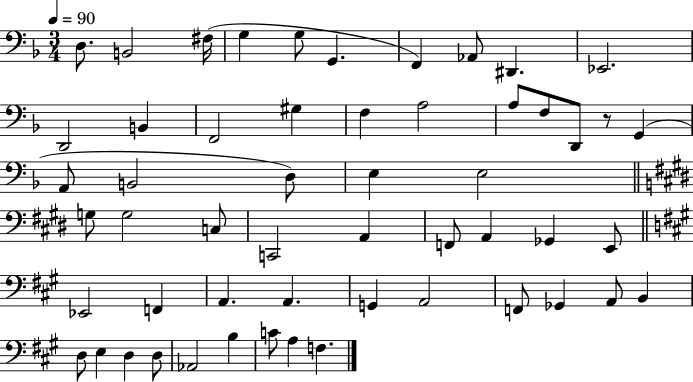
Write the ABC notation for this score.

X:1
T:
M:3/4
L:1/8
Q:1/4=90
K:F clef=bass
D,3/2 =B,,4 (^F,/2 | G,2 G, G,,3 | F,,2) _A,, ^D,,3 | _E,,6 |
D,,4 =B,,2 | F,,4 ^G,2 | F,2 A,4 | A, F, D,, z (G,,2 |
A,, =B,,4 D,) | E,2 E,4 ||
K:E clef=bass
=G, =G,4 =C, | =C,,4 A,,2 | =F,, A,,2 _G,,2 E,, ||
K:A clef=bass
_E,,4 =F,,2 | A,,3 A,,3 | =G,,2 A,,4 | =F,, _G,,2 A,, B,,2 |
D, E,2 D,2 D, | _A,,4 B,2 | =C A,2 =F,3 |]